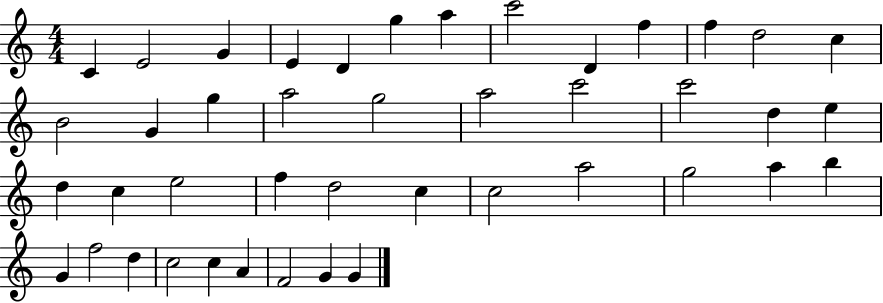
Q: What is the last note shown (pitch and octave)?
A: G4